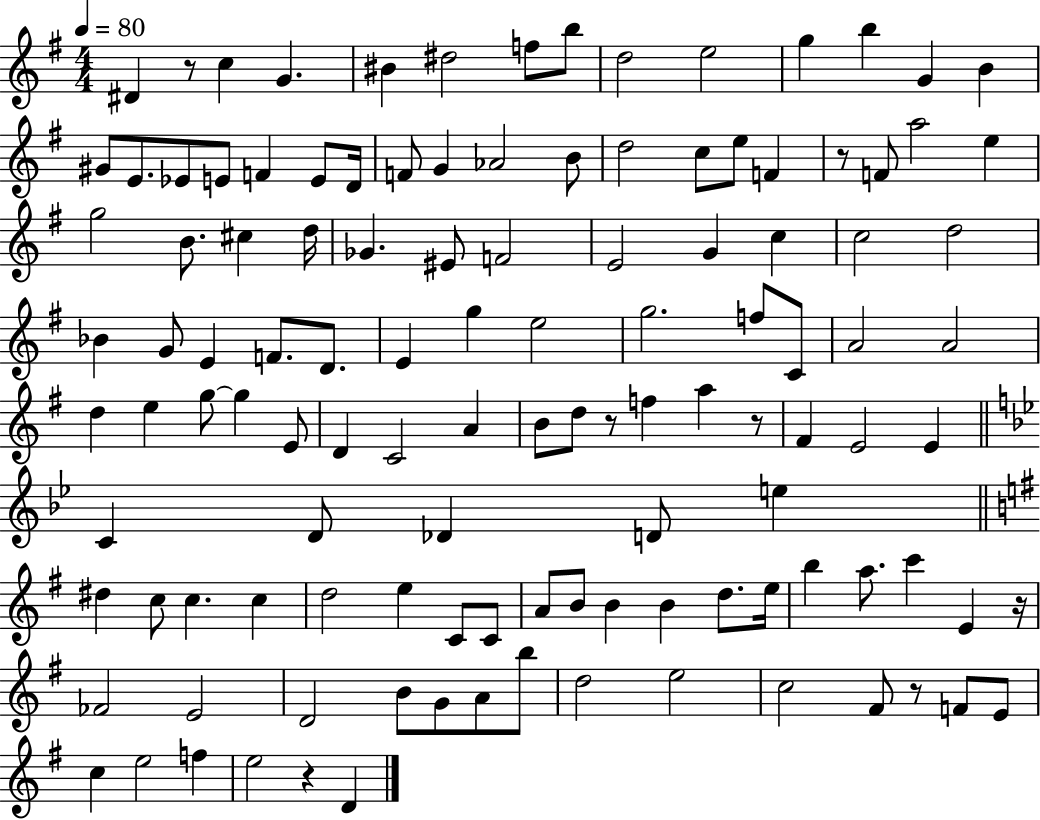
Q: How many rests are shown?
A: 7